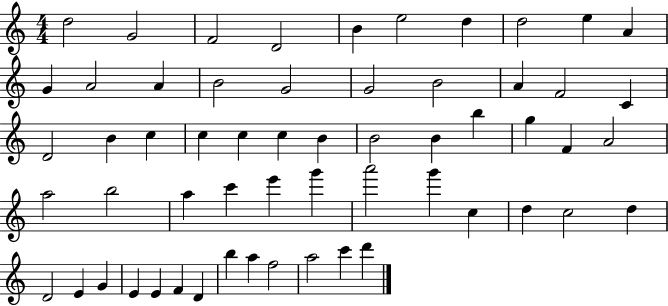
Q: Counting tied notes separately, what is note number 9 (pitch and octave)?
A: E5